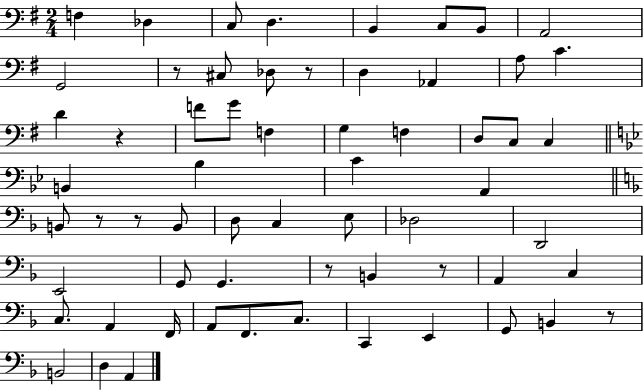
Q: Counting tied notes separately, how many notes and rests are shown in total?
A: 62